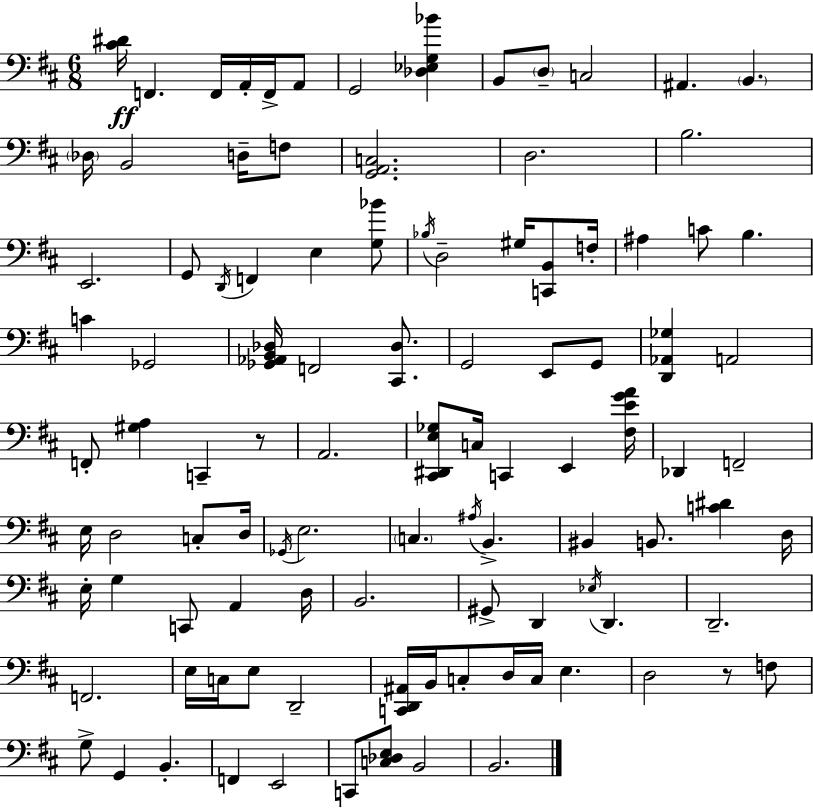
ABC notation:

X:1
T:
M:6/8
L:1/8
K:D clef=bass
!ff![C^D]/2 =F,,3 =F,,/2 .A,,/2 !accent!=F,,/2 A,, | G,,4 [_D,_E,G,_B]2 | B,, !tenuto!D, =C,4 | ^A,,3 B,,3 |
_D,/2 B,,4 !tenuto!=D,/2 =F, | [G,,A,,=C,]6 | D,6 | B,6 |
E,,6 | G,, {/D,,/2} =F,,2 E,2 [G,_B] | {/_B,/2} !tenuto!D,4 ^G,/2 [=C,,=B,,] .=F,/2 | ^A,2 =C B,3 |
=C2 _G,,4 | [_G,,_A,,B,,_D,]/2 =F,,4 [C,,_D,]3/2 | G,,4 E,, G,, | [D,,_A,,_G,]2 =A,,4 |
.=F,, [^G,A,]2 !tenuto!=C,,2 z | A,,6 | [C,,^D,,E,_G,] =C,/2 =C,,2 E,,2 [F,E=GA]/2 | _D,,2 !tenuto!=F,,4 |
E,/2 D,4 .=C, D,/2 | {/_G,,/2} E,6 | =C,3 {/^A,/2} !accent!B,,3 | ^B,,2 =B,,3/2 [=C^D]2 =D,/2 |
.E,/2 G,2 =C,, A,,2 D,/2 | B,,6 | !accent!^G,, D,,2 {/_E,/2} D,,3 | !tenuto!D,,6 |
=F,,6 | E,/2 =C,/2 E, !tenuto!D,,4 | [=C,,D,,^A,,]/2 B,,/2 .=C, D,/2 =C,/2 E,3 | D,4 z =F, |
!accent!G, G,,2 .B,,3 | =F,,2 E,,4 | =C,, [=C,_D,E,] B,,4 | B,,6 |]